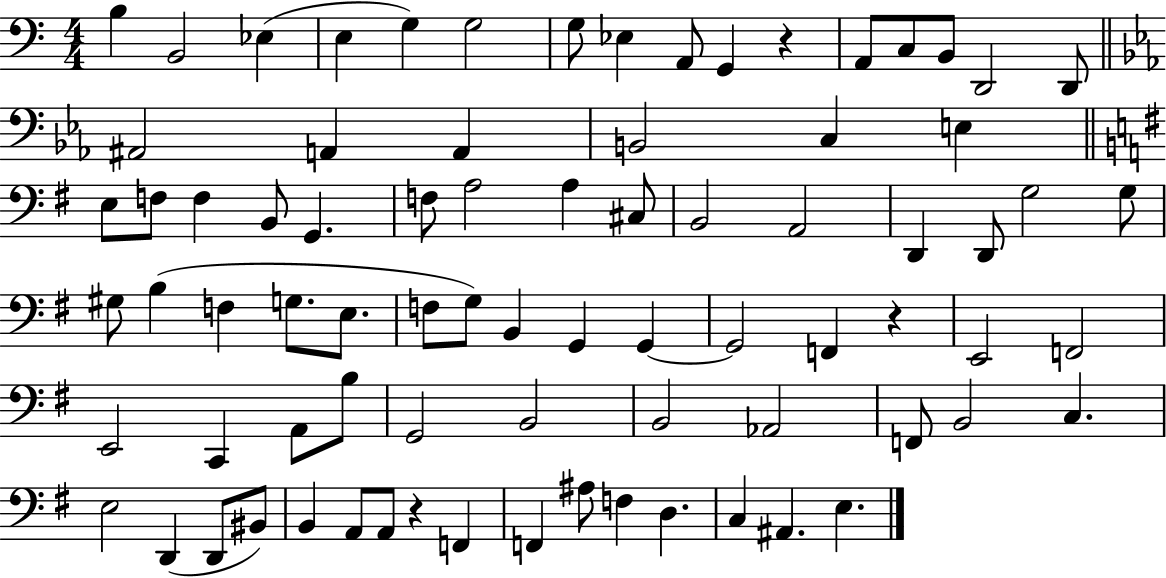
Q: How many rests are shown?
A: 3